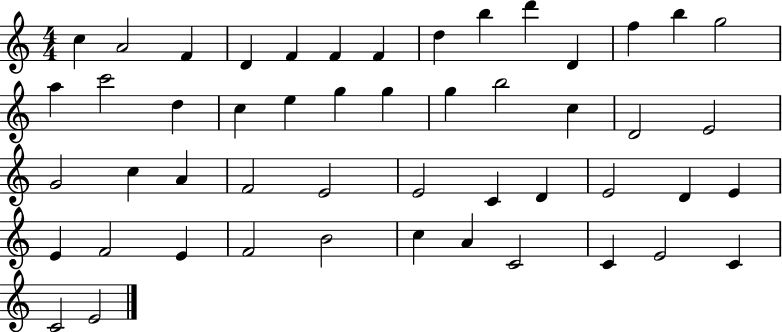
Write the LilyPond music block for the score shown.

{
  \clef treble
  \numericTimeSignature
  \time 4/4
  \key c \major
  c''4 a'2 f'4 | d'4 f'4 f'4 f'4 | d''4 b''4 d'''4 d'4 | f''4 b''4 g''2 | \break a''4 c'''2 d''4 | c''4 e''4 g''4 g''4 | g''4 b''2 c''4 | d'2 e'2 | \break g'2 c''4 a'4 | f'2 e'2 | e'2 c'4 d'4 | e'2 d'4 e'4 | \break e'4 f'2 e'4 | f'2 b'2 | c''4 a'4 c'2 | c'4 e'2 c'4 | \break c'2 e'2 | \bar "|."
}